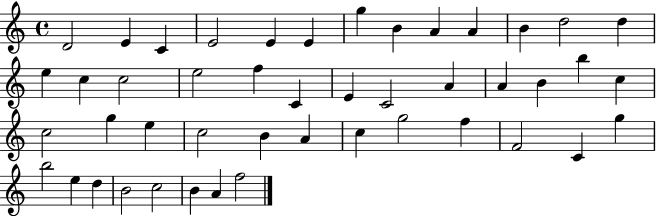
{
  \clef treble
  \time 4/4
  \defaultTimeSignature
  \key c \major
  d'2 e'4 c'4 | e'2 e'4 e'4 | g''4 b'4 a'4 a'4 | b'4 d''2 d''4 | \break e''4 c''4 c''2 | e''2 f''4 c'4 | e'4 c'2 a'4 | a'4 b'4 b''4 c''4 | \break c''2 g''4 e''4 | c''2 b'4 a'4 | c''4 g''2 f''4 | f'2 c'4 g''4 | \break b''2 e''4 d''4 | b'2 c''2 | b'4 a'4 f''2 | \bar "|."
}